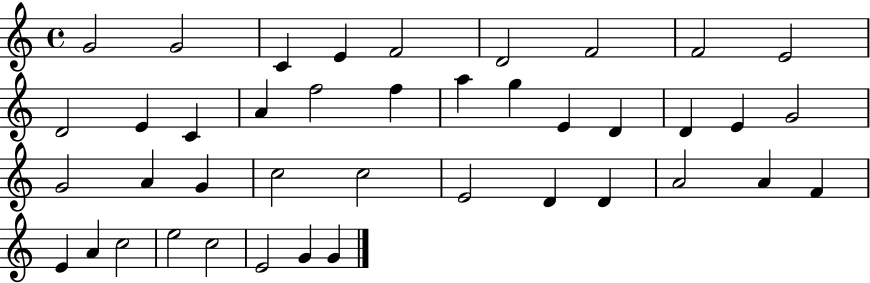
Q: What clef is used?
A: treble